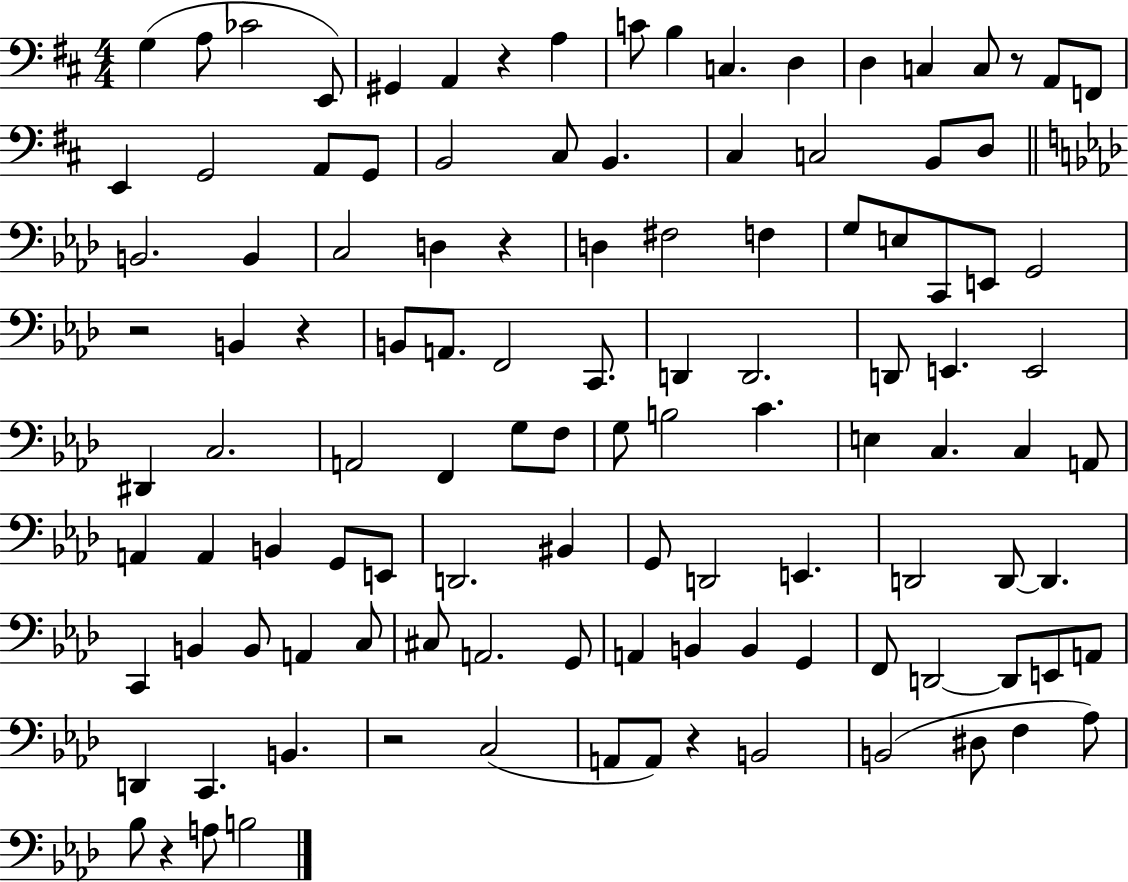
{
  \clef bass
  \numericTimeSignature
  \time 4/4
  \key d \major
  g4( a8 ces'2 e,8) | gis,4 a,4 r4 a4 | c'8 b4 c4. d4 | d4 c4 c8 r8 a,8 f,8 | \break e,4 g,2 a,8 g,8 | b,2 cis8 b,4. | cis4 c2 b,8 d8 | \bar "||" \break \key f \minor b,2. b,4 | c2 d4 r4 | d4 fis2 f4 | g8 e8 c,8 e,8 g,2 | \break r2 b,4 r4 | b,8 a,8. f,2 c,8. | d,4 d,2. | d,8 e,4. e,2 | \break dis,4 c2. | a,2 f,4 g8 f8 | g8 b2 c'4. | e4 c4. c4 a,8 | \break a,4 a,4 b,4 g,8 e,8 | d,2. bis,4 | g,8 d,2 e,4. | d,2 d,8~ d,4. | \break c,4 b,4 b,8 a,4 c8 | cis8 a,2. g,8 | a,4 b,4 b,4 g,4 | f,8 d,2~ d,8 e,8 a,8 | \break d,4 c,4. b,4. | r2 c2( | a,8 a,8) r4 b,2 | b,2( dis8 f4 aes8) | \break bes8 r4 a8 b2 | \bar "|."
}